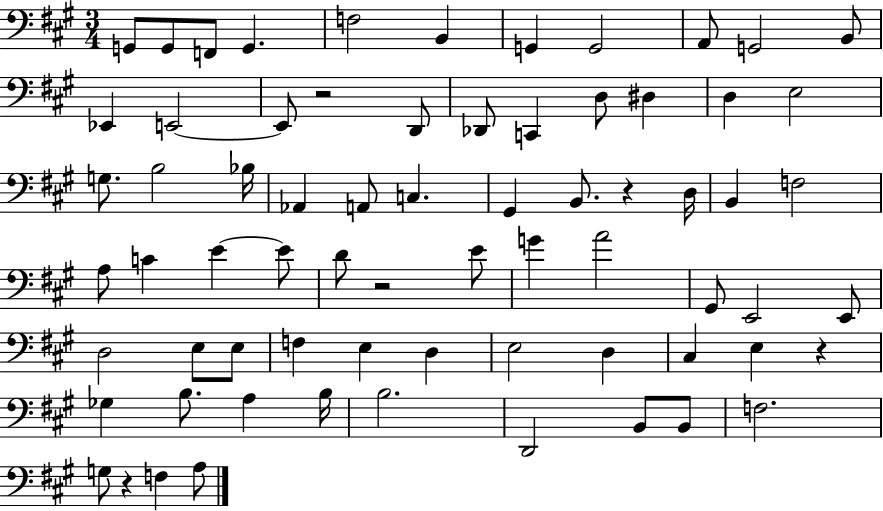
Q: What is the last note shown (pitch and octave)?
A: A3